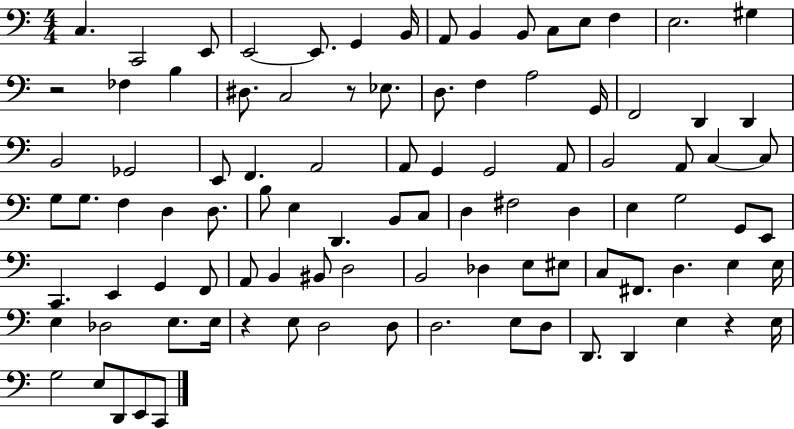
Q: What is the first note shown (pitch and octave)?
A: C3